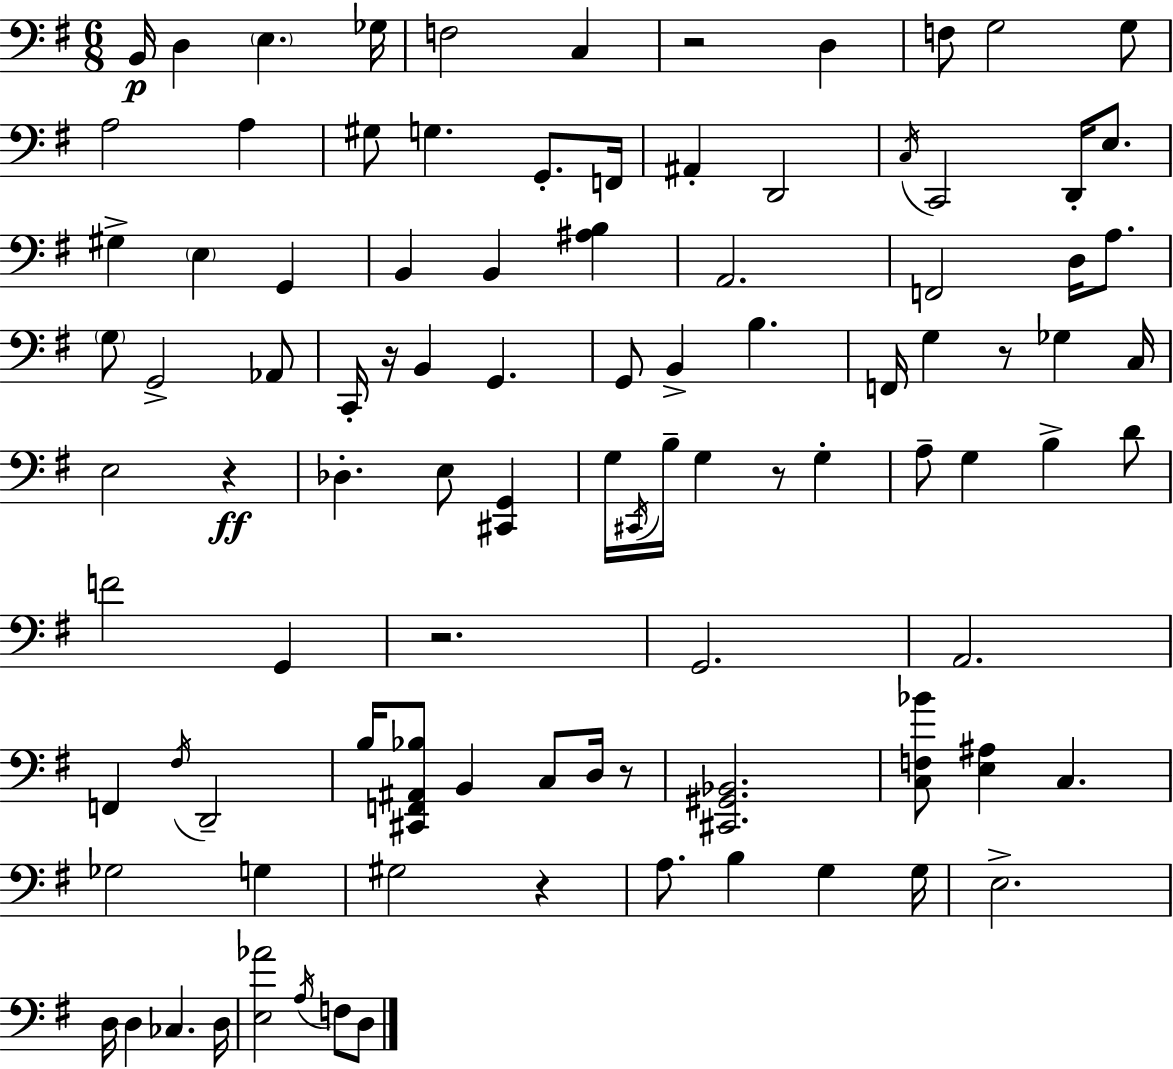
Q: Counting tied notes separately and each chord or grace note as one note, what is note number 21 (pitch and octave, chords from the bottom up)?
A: D2